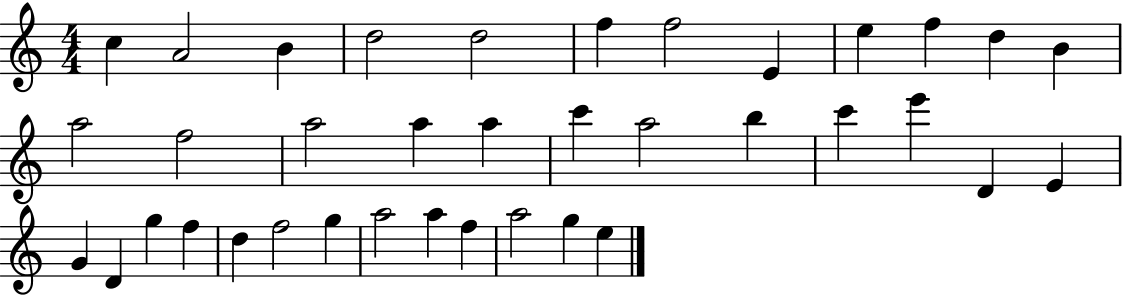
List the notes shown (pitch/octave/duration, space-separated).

C5/q A4/h B4/q D5/h D5/h F5/q F5/h E4/q E5/q F5/q D5/q B4/q A5/h F5/h A5/h A5/q A5/q C6/q A5/h B5/q C6/q E6/q D4/q E4/q G4/q D4/q G5/q F5/q D5/q F5/h G5/q A5/h A5/q F5/q A5/h G5/q E5/q